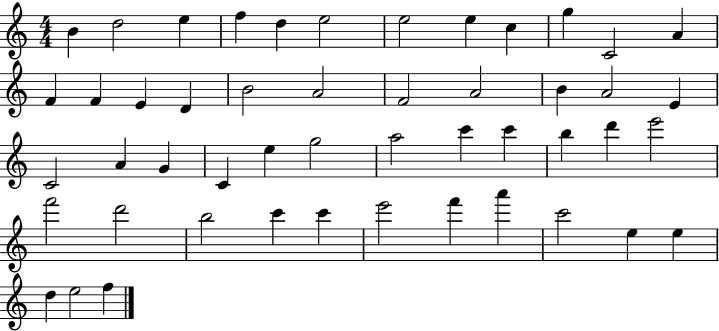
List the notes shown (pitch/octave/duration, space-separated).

B4/q D5/h E5/q F5/q D5/q E5/h E5/h E5/q C5/q G5/q C4/h A4/q F4/q F4/q E4/q D4/q B4/h A4/h F4/h A4/h B4/q A4/h E4/q C4/h A4/q G4/q C4/q E5/q G5/h A5/h C6/q C6/q B5/q D6/q E6/h F6/h D6/h B5/h C6/q C6/q E6/h F6/q A6/q C6/h E5/q E5/q D5/q E5/h F5/q